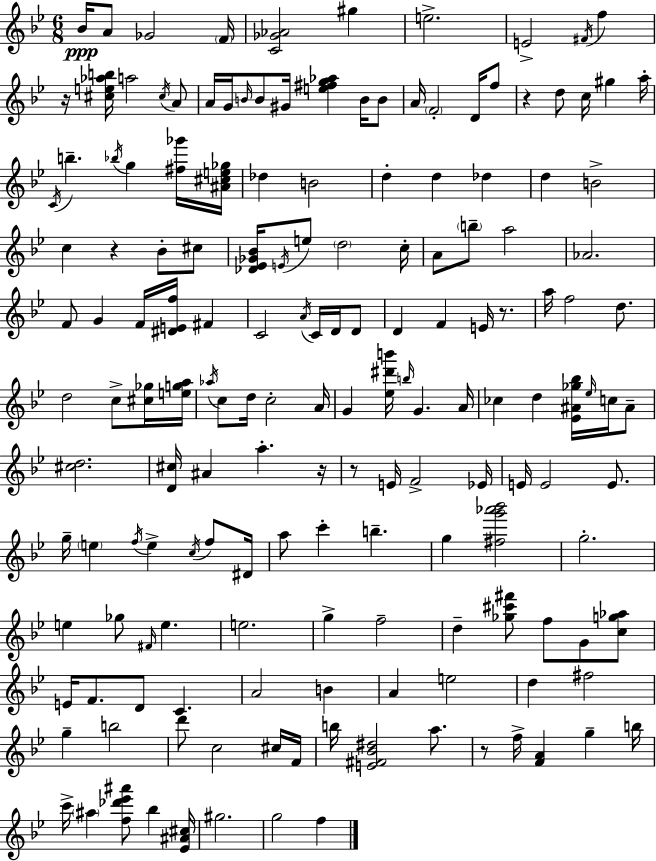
Bb4/s A4/e Gb4/h F4/s [C4,Gb4,Ab4]/h G#5/q E5/h. E4/h {F#4/s} F5/q R/s [C#5,E5,Ab5,B5]/s A5/h {C#5/s} A4/e A4/s G4/s {B4/s} B4/e G#4/s [E5,F#5,G5,Ab5]/q B4/s B4/e A4/s F4/h D4/s F5/e R/q D5/e C5/s G#5/q A5/s {C4/s} B5/q. {Bb5/s} G5/q [F#5,Gb6]/s [A#4,C#5,E5,Gb5]/s Db5/q B4/h D5/q D5/q Db5/q D5/q B4/h C5/q R/q Bb4/e C#5/e [Db4,Eb4,Gb4,Bb4]/s {E4/s} E5/e D5/h C5/s A4/e B5/e A5/h Ab4/h. F4/e G4/q F4/s [D#4,E4,F5]/s F#4/q C4/h {A4/s} C4/s D4/s D4/e D4/q F4/q E4/s R/e. A5/s F5/h D5/e. D5/h C5/e [C#5,Gb5]/s [E5,G5,A5]/s {Ab5/s} C5/e D5/s C5/h A4/s G4/q [Eb5,D#6,B6]/s {B5/s} G4/q. A4/s Cb5/q D5/q [Eb4,A#4,Gb5,Bb5]/s {Eb5/s} C5/s A#4/e [C#5,D5]/h. [D4,C#5]/s A#4/q A5/q. R/s R/e E4/s F4/h Eb4/s E4/s E4/h E4/e. G5/s E5/q {F5/s} E5/q {C5/s} F5/e D#4/s A5/e C6/q B5/q. G5/q [F#5,G6,Ab6,Bb6]/h G5/h. E5/q Gb5/e {F#4/s} E5/q. E5/h. G5/q F5/h D5/q [Gb5,C#6,F#6]/e F5/e G4/e [C5,G5,Ab5]/e E4/s F4/e. D4/e C4/q. A4/h B4/q A4/q E5/h D5/q F#5/h G5/q B5/h D6/e C5/h C#5/s F4/s B5/s [E4,F#4,Bb4,D#5]/h A5/e. R/e F5/s [F4,A4]/q G5/q B5/s C6/s A#5/q [F5,Db6,Eb6,A#6]/e Bb5/q [Eb4,A#4,C#5]/s G#5/h. G5/h F5/q